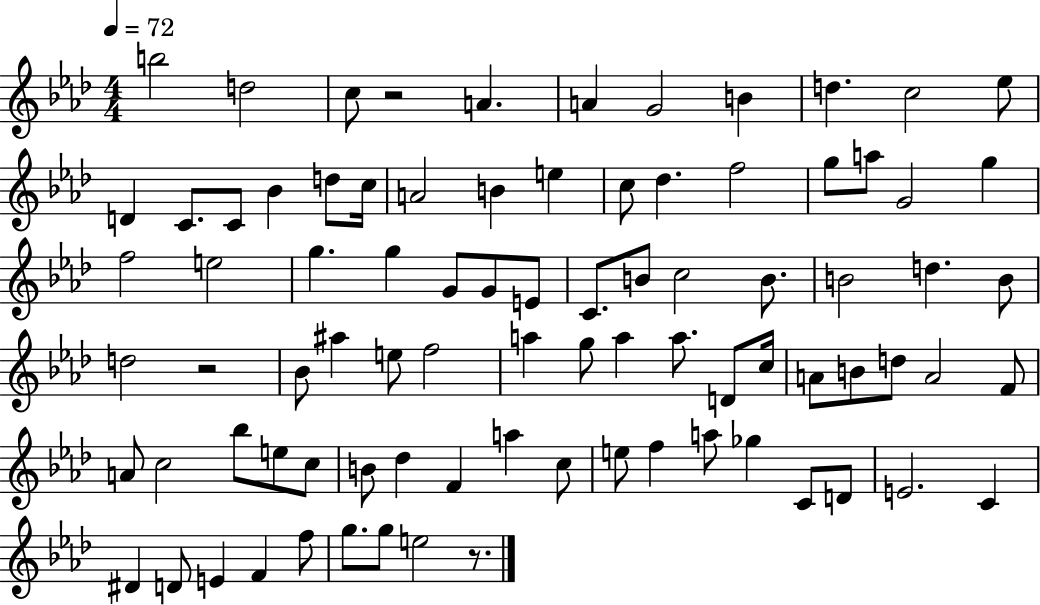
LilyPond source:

{
  \clef treble
  \numericTimeSignature
  \time 4/4
  \key aes \major
  \tempo 4 = 72
  b''2 d''2 | c''8 r2 a'4. | a'4 g'2 b'4 | d''4. c''2 ees''8 | \break d'4 c'8. c'8 bes'4 d''8 c''16 | a'2 b'4 e''4 | c''8 des''4. f''2 | g''8 a''8 g'2 g''4 | \break f''2 e''2 | g''4. g''4 g'8 g'8 e'8 | c'8. b'8 c''2 b'8. | b'2 d''4. b'8 | \break d''2 r2 | bes'8 ais''4 e''8 f''2 | a''4 g''8 a''4 a''8. d'8 c''16 | a'8 b'8 d''8 a'2 f'8 | \break a'8 c''2 bes''8 e''8 c''8 | b'8 des''4 f'4 a''4 c''8 | e''8 f''4 a''8 ges''4 c'8 d'8 | e'2. c'4 | \break dis'4 d'8 e'4 f'4 f''8 | g''8. g''8 e''2 r8. | \bar "|."
}